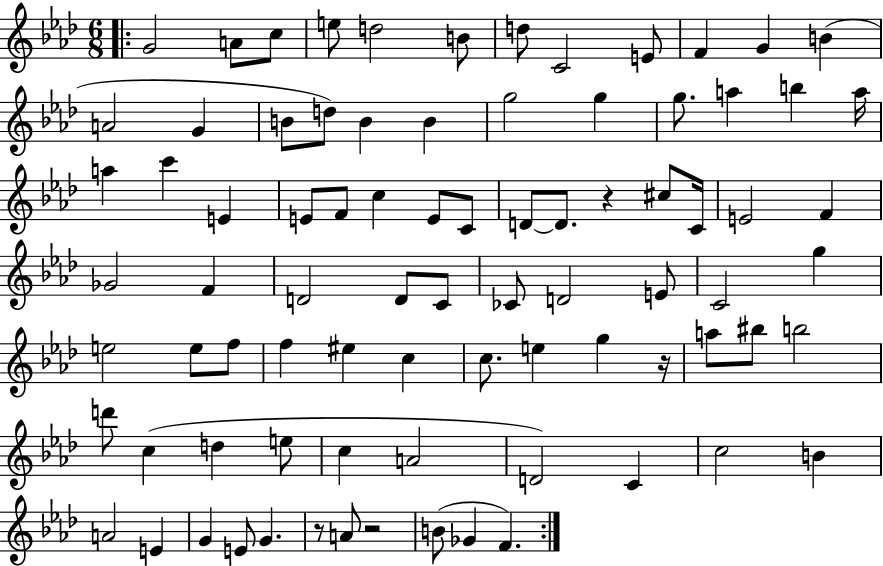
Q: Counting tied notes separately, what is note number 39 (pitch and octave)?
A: Gb4